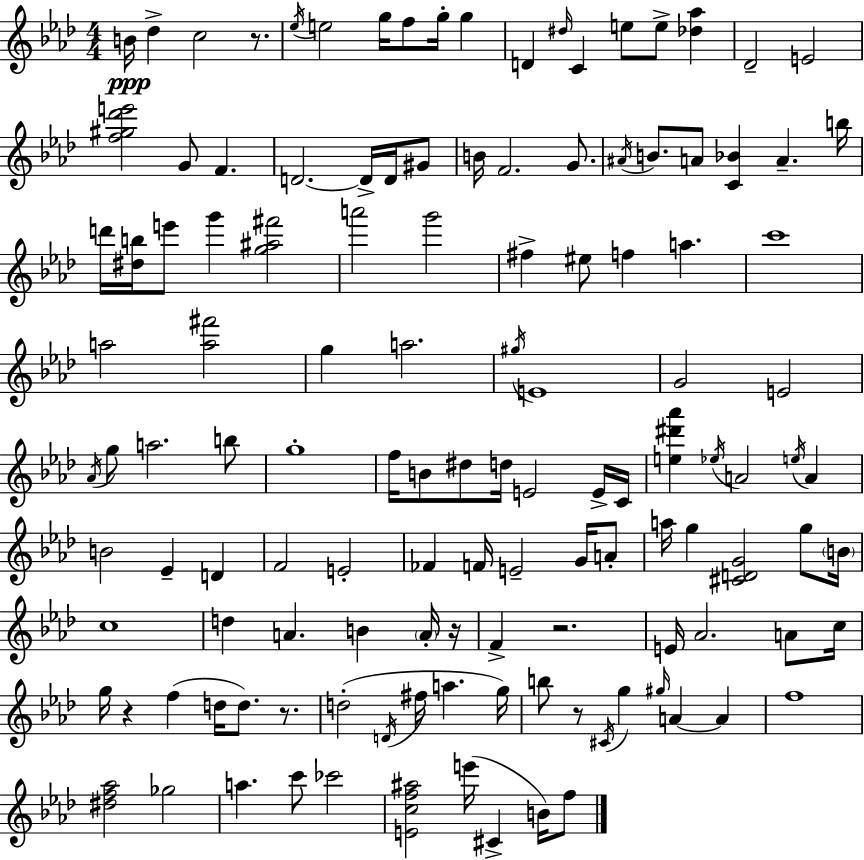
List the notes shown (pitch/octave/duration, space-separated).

B4/s Db5/q C5/h R/e. {Eb5/s} E5/h G5/s F5/e G5/s G5/q D4/q {D#5/s} C4/q E5/e E5/e [Db5,Ab5]/q Db4/h E4/h [F5,G#5,Db6,E6]/h G4/e F4/q. D4/h. D4/s D4/s G#4/e B4/s F4/h. G4/e. {A#4/s} B4/e. A4/e [C4,Bb4]/q A4/q. B5/s D6/s [D#5,B5]/s E6/e G6/q [G5,A#5,F#6]/h A6/h G6/h F#5/q E#5/e F5/q A5/q. C6/w A5/h [A5,F#6]/h G5/q A5/h. {G#5/s} E4/w G4/h E4/h {Ab4/s} G5/e A5/h. B5/e G5/w F5/s B4/e D#5/e D5/s E4/h E4/s C4/s [E5,D#6,Ab6]/q {Eb5/s} A4/h {E5/s} A4/q B4/h Eb4/q D4/q F4/h E4/h Fb4/q F4/s E4/h G4/s A4/e A5/s G5/q [C#4,D4,G4]/h G5/e B4/s C5/w D5/q A4/q. B4/q A4/s R/s F4/q R/h. E4/s Ab4/h. A4/e C5/s G5/s R/q F5/q D5/s D5/e. R/e. D5/h {D4/s} F#5/s A5/q. G5/s B5/e R/e {C#4/s} G5/q {G#5/s} A4/q A4/q F5/w [D#5,F5,Ab5]/h Gb5/h A5/q. C6/e Cb6/h [E4,C5,F5,A#5]/h E6/s C#4/q B4/s F5/e